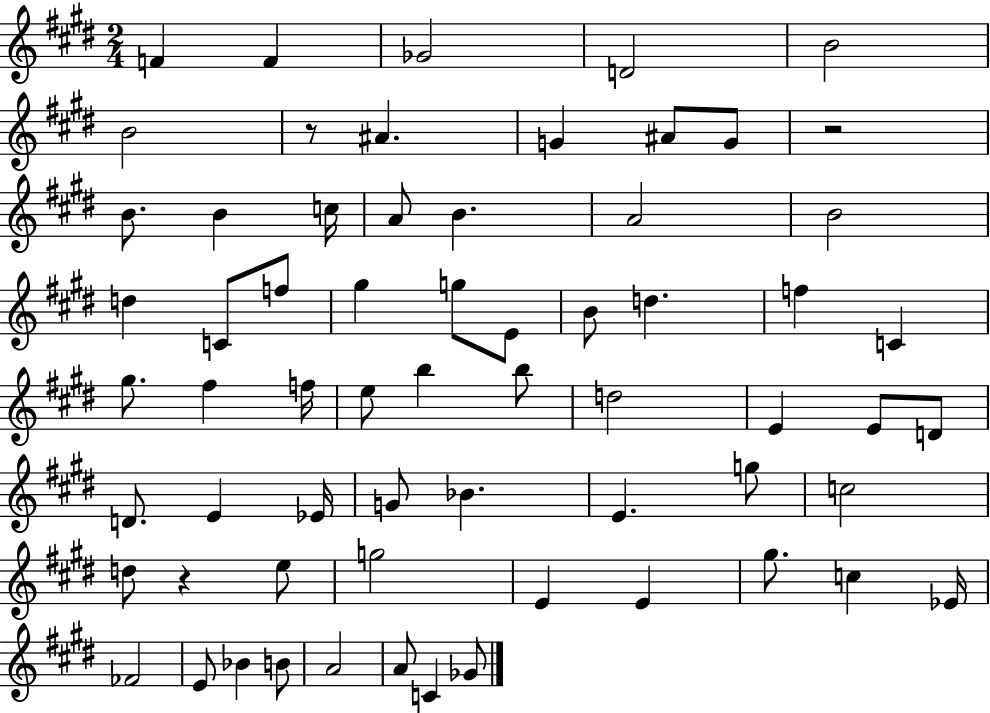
X:1
T:
M:2/4
L:1/8
K:E
=F2 =F2 | _G4 | =D4 | B4 |
B4 | z ^A3 | =G2 ^A =G | z4 |
B3/2 B2 =c/2 | A B3 | A4 | B4 |
=d2 =C =f | g2 =g E | B =d3 | =f2 =C2 |
g3/2 f2 =f/2 | e b2 b | =d4 | E2 E =D |
=D3/2 E2 _E/2 | =G _B3 | E3 =g | =c4 |
=d z2 e | =g4 | E2 E2 | g3/2 =c2 _E/2 |
_F4 | E _B2 =B | A4 | A =C2 _G |]